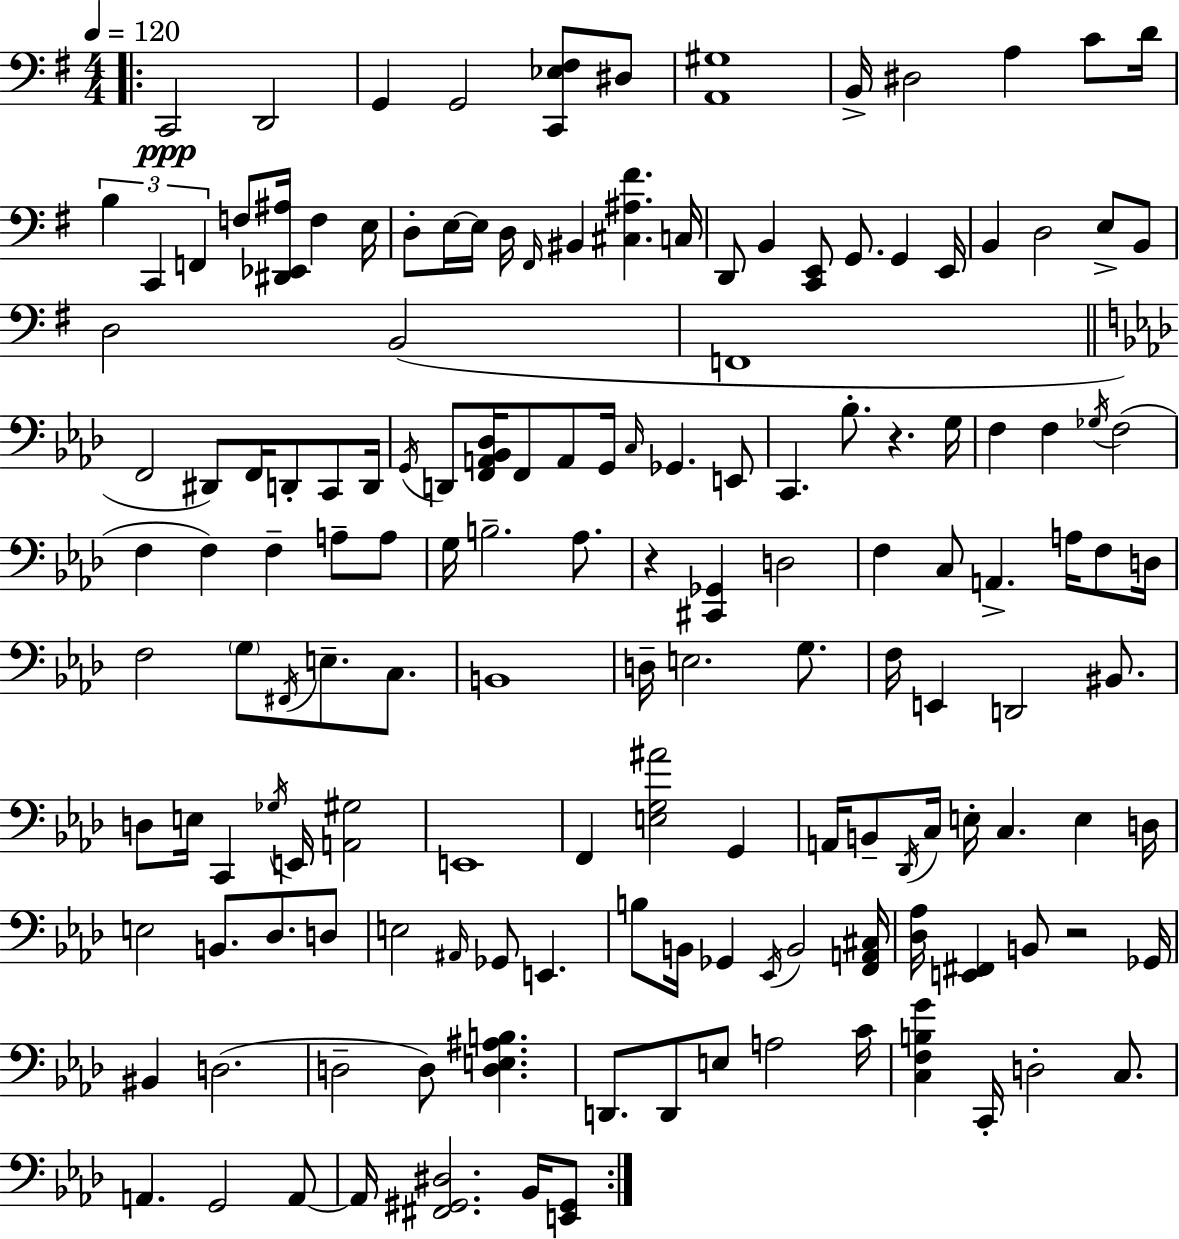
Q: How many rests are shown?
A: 3